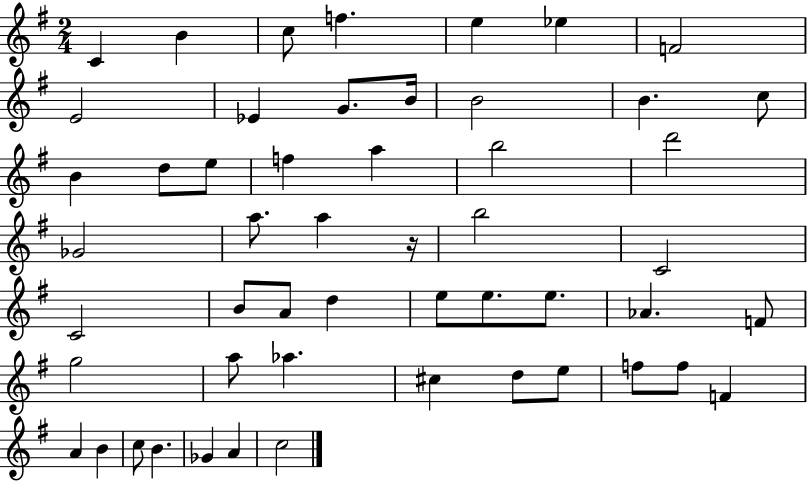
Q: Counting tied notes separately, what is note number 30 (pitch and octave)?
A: D5